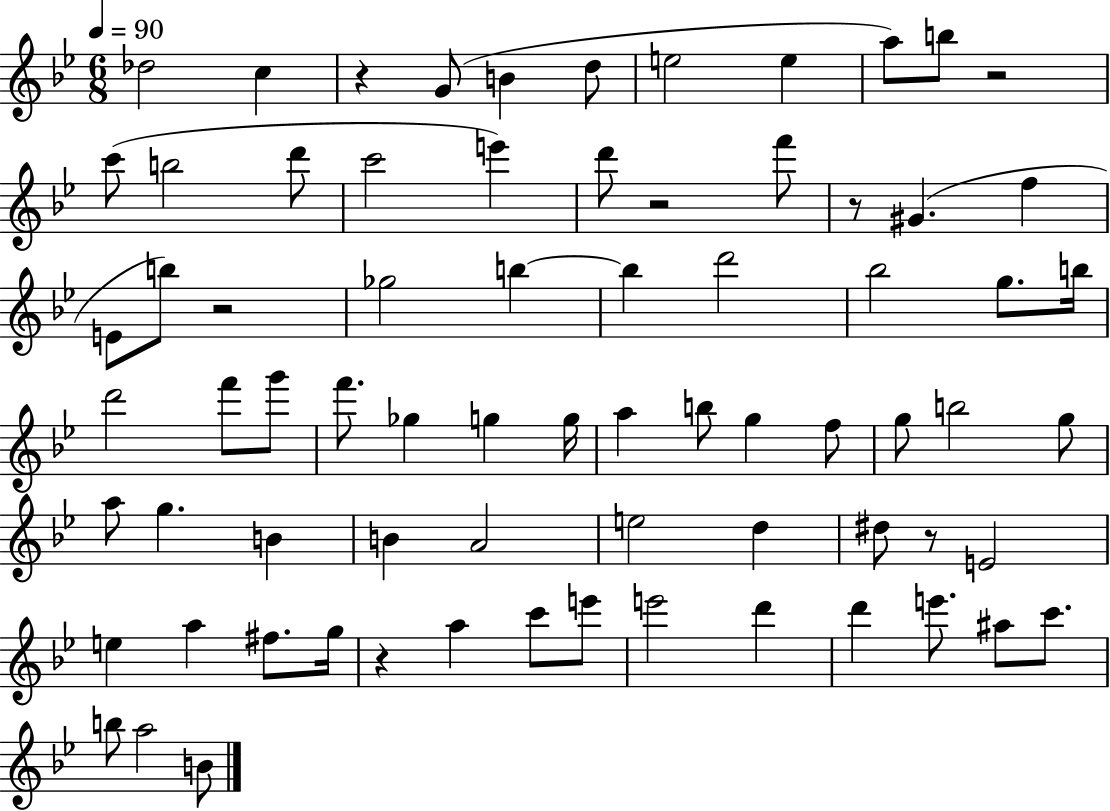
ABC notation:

X:1
T:
M:6/8
L:1/8
Q:1/4=90
K:Bb
_d4 c2 | z2 (G =B2 d | =e4 =e2 | a) =b z4 |
(c' =b4 d' | c'4 =e'2) | d' z4 f' | z (^G3 f2 |
=E =b) z4 | _g4 =b2- | =b2 d'4 | b4 g3/2 =b/2 |
d'4 f' g' | f'3/2 _g2 =g2 =g/2 | a2 =b g2 f | g =b4 g |
a g3 =B2 | =B2 A4 | =e4 d2 | ^d z =E4 |
=e2 a2 ^f3/2 g/2 | z2 a2 c' =e' | =e'4 d'2 | d'2 =e'3/2 ^a c'3/2 |
=b a4 =B |]